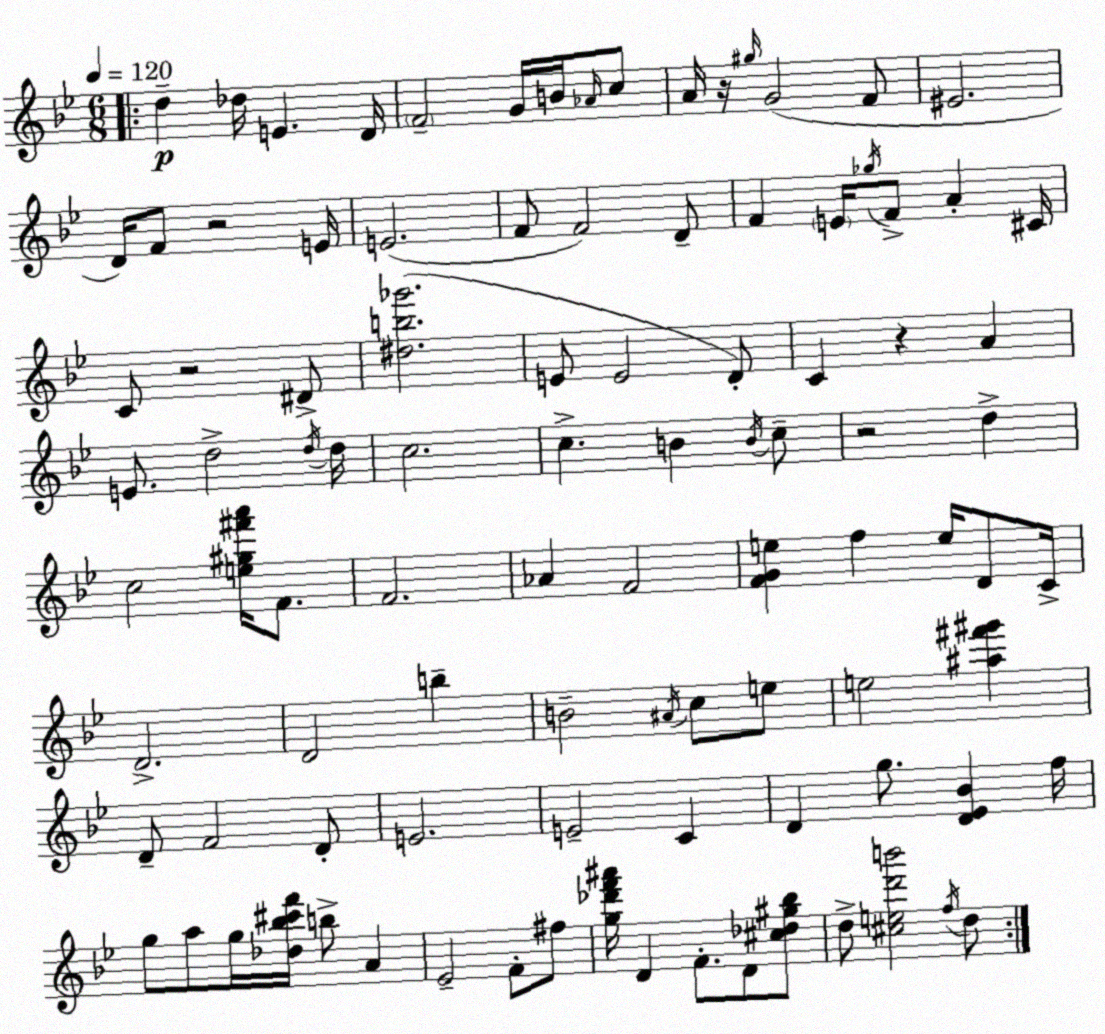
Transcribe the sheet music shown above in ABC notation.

X:1
T:
M:6/8
L:1/8
Q:1/4=120
K:Bb
|: !p!!tenuto!d2 _d/2 =E3 =D/2 | !tenuto!F4 G/2 =B/2 {_A/2} c | A/2 z/2 {^g/2} (=G4 F | ^E6 |
D/2) F z4 =E/2 | (=E6 | F F4) !tenuto!D | F2 =E/2 {/_g/2} !accent!F .A2 ^C/2 |
C z4 !accent!^D | ([^d=b_g']6 | =E =E4 .D) | C2 z2 A2 |
=E3/2 !accent!d4 {/d/2} d/2 | c6 | !accent!c3 =B2 {/=B/2} !tenuto!c | z4 !accent!d2 |
c4 [=e^g^f'a']/2 =F3/2 | F6 | _A2 F4 | [FG=e]2 f2 =e/2 D !accent!C/2 |
!accent!D6 | D4 !tenuto!=b2 | !tenuto!=B4 {/^A/2} c =e | =e4 [^a^f'^g']2 |
!tenuto!D F4 .D | =E6 | !tenuto!=E4 C2 | D2 g3/2 [DEB]2 f/2 |
g a g/2 [_db^c'f']/2 !accent!=b A2 | !tenuto!E4 .F ^f | [g_d'f'^a']/2 =D2 .F3/2 =D [^c_d^gb] | !accent!d [^c=ed'=b']4 {/f/2} d :|